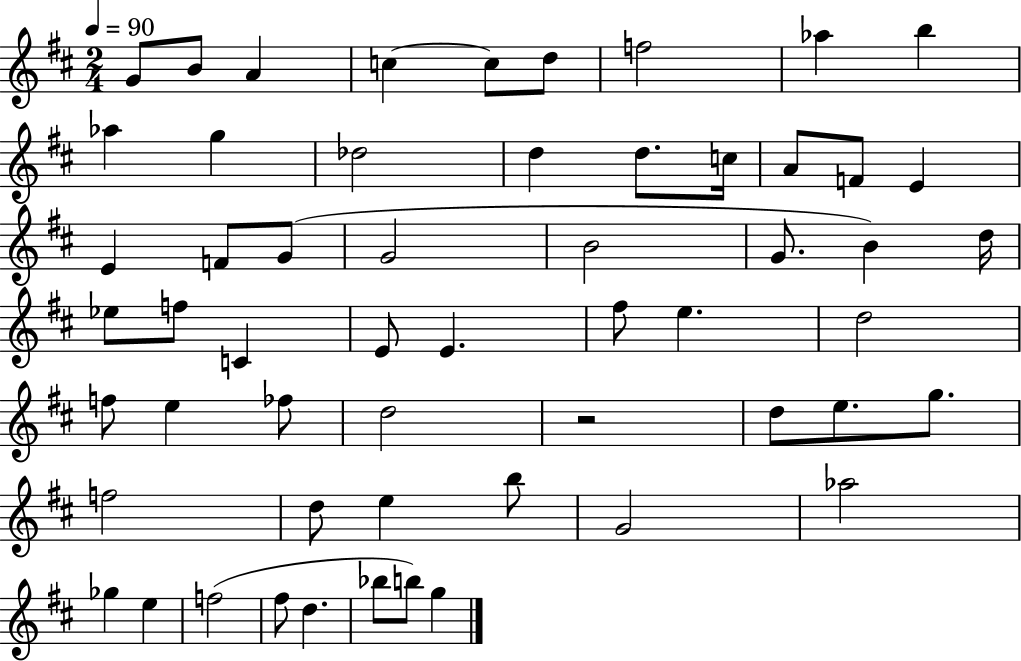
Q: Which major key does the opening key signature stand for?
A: D major